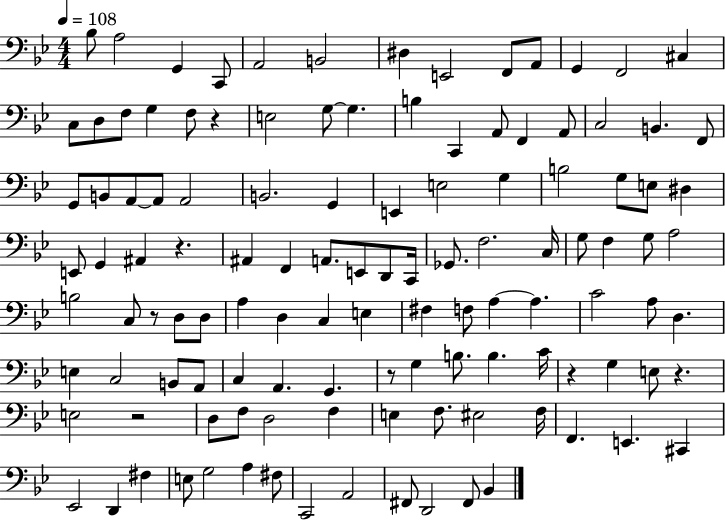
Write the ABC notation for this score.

X:1
T:
M:4/4
L:1/8
Q:1/4=108
K:Bb clef=bass
B, A,4 G,,2 C,, | A,,4 =B,,4 | ^D,2 =E,,4 F,, A,, | G,,2 F,,4 ^C,2 |
C, D, F, G,2 F, z2 | =E,4 G,- G,3 | =B,2 C,,2 A,, F,,2 A,, | C,4 =B,,3 F,, |
G,, =B,, A,,- A,, A,,4 | =B,,6 G,,2 | =E,,2 =E,4 G,2 | =B,4 G, =E, ^D,2 |
=E,, G,,2 ^A,,2 z3 | ^A,,2 F,,2 =A,,3/2 =E,, D,, C,,/2 | _G,,3/2 F,6 C,/2 | G, F,2 G, A,4 |
=B,4 C, z D, D, | A,2 D,2 C,2 =E,2 | ^F,2 =F, A,2- A,3 | C4 A, D,3 |
=E,2 C,4 =B,, A,, | C,2 A,,3 G,,3 | z G,2 =B,3/2 =B,3 C/2 | z2 G,2 =E, z3 |
=E,4 z4 | D, F, D,4 F,2 | =E,2 F,3/2 ^E,4 F,/2 | F,,3 =E,,3 ^C,,2 |
E,,4 D,,2 ^F,2 | =E, G,4 A,2 ^F, | C,,4 A,,4 | ^F,, D,,4 ^F,, B,,2 |]